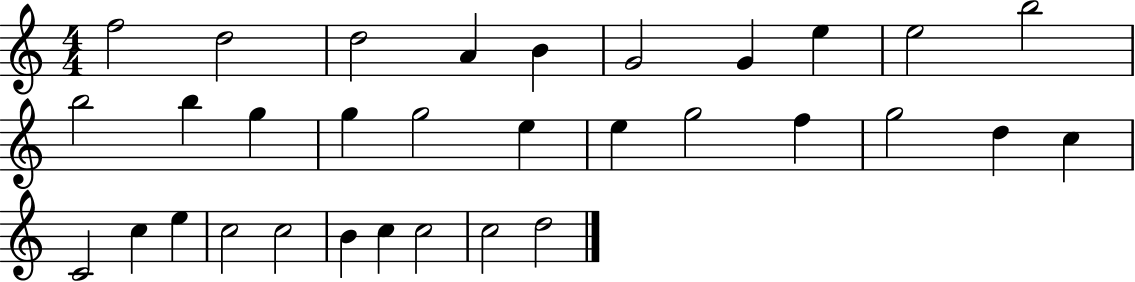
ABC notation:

X:1
T:
M:4/4
L:1/8
K:C
f4 d4 | d4 A2 B2 | G4 G2 e2 | e4 b4 |
b4 b2 g2 | g2 g4 e2 | e2 g4 f2 | g4 d2 c2 |
C4 c2 e2 | c4 c4 | B2 c2 c4 | c4 d4 |]